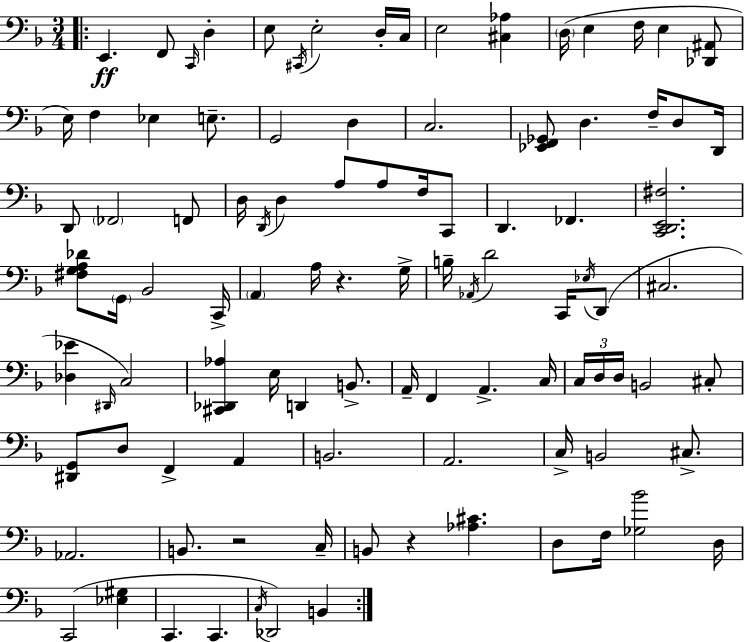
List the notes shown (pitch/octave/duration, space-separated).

E2/q. F2/e {C2/s} D3/q E3/e {C#2/s} E3/h D3/s C3/s E3/h [C#3,Ab3]/q D3/s E3/q F3/s E3/q [Db2,A#2]/e E3/s F3/q Eb3/q E3/e. G2/h D3/q C3/h. [Eb2,F2,Gb2]/e D3/q. F3/s D3/e D2/s D2/e Fb2/h F2/e D3/s {D2/s} D3/q A3/e A3/e F3/s C2/e D2/q. Fb2/q. [C2,D2,E2,F#3]/h. [F#3,G3,A3,Db4]/e G2/s Bb2/h C2/s A2/q A3/s R/q. G3/s B3/s {Ab2/s} D4/h C2/s {Eb3/s} D2/e C#3/h. [Db3,Eb4]/q {D#2/s} C3/h [C#2,Db2,Ab3]/q E3/s D2/q B2/e. A2/s F2/q A2/q. C3/s 3(C3/s D3/s D3/s) B2/h C#3/e [D#2,G2]/e D3/e F2/q A2/q B2/h. A2/h. C3/s B2/h C#3/e. Ab2/h. B2/e. R/h C3/s B2/e R/q [Ab3,C#4]/q. D3/e F3/s [Gb3,Bb4]/h D3/s C2/h [Eb3,G#3]/q C2/q. C2/q. {C3/s} Db2/h B2/q